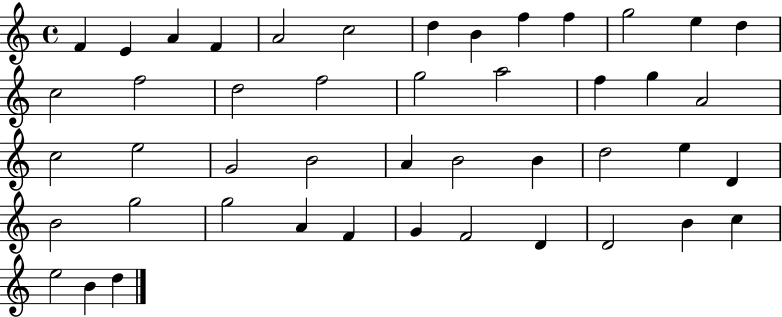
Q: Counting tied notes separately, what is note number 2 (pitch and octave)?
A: E4